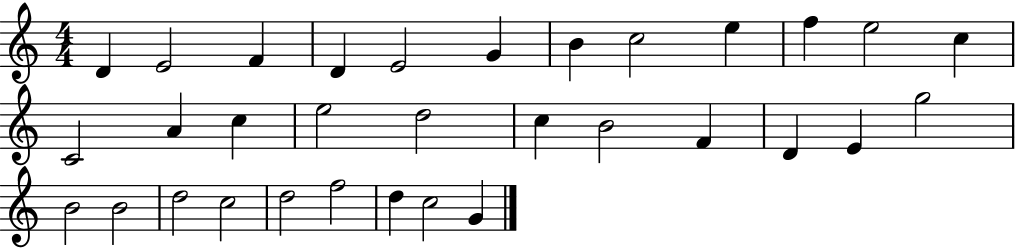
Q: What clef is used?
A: treble